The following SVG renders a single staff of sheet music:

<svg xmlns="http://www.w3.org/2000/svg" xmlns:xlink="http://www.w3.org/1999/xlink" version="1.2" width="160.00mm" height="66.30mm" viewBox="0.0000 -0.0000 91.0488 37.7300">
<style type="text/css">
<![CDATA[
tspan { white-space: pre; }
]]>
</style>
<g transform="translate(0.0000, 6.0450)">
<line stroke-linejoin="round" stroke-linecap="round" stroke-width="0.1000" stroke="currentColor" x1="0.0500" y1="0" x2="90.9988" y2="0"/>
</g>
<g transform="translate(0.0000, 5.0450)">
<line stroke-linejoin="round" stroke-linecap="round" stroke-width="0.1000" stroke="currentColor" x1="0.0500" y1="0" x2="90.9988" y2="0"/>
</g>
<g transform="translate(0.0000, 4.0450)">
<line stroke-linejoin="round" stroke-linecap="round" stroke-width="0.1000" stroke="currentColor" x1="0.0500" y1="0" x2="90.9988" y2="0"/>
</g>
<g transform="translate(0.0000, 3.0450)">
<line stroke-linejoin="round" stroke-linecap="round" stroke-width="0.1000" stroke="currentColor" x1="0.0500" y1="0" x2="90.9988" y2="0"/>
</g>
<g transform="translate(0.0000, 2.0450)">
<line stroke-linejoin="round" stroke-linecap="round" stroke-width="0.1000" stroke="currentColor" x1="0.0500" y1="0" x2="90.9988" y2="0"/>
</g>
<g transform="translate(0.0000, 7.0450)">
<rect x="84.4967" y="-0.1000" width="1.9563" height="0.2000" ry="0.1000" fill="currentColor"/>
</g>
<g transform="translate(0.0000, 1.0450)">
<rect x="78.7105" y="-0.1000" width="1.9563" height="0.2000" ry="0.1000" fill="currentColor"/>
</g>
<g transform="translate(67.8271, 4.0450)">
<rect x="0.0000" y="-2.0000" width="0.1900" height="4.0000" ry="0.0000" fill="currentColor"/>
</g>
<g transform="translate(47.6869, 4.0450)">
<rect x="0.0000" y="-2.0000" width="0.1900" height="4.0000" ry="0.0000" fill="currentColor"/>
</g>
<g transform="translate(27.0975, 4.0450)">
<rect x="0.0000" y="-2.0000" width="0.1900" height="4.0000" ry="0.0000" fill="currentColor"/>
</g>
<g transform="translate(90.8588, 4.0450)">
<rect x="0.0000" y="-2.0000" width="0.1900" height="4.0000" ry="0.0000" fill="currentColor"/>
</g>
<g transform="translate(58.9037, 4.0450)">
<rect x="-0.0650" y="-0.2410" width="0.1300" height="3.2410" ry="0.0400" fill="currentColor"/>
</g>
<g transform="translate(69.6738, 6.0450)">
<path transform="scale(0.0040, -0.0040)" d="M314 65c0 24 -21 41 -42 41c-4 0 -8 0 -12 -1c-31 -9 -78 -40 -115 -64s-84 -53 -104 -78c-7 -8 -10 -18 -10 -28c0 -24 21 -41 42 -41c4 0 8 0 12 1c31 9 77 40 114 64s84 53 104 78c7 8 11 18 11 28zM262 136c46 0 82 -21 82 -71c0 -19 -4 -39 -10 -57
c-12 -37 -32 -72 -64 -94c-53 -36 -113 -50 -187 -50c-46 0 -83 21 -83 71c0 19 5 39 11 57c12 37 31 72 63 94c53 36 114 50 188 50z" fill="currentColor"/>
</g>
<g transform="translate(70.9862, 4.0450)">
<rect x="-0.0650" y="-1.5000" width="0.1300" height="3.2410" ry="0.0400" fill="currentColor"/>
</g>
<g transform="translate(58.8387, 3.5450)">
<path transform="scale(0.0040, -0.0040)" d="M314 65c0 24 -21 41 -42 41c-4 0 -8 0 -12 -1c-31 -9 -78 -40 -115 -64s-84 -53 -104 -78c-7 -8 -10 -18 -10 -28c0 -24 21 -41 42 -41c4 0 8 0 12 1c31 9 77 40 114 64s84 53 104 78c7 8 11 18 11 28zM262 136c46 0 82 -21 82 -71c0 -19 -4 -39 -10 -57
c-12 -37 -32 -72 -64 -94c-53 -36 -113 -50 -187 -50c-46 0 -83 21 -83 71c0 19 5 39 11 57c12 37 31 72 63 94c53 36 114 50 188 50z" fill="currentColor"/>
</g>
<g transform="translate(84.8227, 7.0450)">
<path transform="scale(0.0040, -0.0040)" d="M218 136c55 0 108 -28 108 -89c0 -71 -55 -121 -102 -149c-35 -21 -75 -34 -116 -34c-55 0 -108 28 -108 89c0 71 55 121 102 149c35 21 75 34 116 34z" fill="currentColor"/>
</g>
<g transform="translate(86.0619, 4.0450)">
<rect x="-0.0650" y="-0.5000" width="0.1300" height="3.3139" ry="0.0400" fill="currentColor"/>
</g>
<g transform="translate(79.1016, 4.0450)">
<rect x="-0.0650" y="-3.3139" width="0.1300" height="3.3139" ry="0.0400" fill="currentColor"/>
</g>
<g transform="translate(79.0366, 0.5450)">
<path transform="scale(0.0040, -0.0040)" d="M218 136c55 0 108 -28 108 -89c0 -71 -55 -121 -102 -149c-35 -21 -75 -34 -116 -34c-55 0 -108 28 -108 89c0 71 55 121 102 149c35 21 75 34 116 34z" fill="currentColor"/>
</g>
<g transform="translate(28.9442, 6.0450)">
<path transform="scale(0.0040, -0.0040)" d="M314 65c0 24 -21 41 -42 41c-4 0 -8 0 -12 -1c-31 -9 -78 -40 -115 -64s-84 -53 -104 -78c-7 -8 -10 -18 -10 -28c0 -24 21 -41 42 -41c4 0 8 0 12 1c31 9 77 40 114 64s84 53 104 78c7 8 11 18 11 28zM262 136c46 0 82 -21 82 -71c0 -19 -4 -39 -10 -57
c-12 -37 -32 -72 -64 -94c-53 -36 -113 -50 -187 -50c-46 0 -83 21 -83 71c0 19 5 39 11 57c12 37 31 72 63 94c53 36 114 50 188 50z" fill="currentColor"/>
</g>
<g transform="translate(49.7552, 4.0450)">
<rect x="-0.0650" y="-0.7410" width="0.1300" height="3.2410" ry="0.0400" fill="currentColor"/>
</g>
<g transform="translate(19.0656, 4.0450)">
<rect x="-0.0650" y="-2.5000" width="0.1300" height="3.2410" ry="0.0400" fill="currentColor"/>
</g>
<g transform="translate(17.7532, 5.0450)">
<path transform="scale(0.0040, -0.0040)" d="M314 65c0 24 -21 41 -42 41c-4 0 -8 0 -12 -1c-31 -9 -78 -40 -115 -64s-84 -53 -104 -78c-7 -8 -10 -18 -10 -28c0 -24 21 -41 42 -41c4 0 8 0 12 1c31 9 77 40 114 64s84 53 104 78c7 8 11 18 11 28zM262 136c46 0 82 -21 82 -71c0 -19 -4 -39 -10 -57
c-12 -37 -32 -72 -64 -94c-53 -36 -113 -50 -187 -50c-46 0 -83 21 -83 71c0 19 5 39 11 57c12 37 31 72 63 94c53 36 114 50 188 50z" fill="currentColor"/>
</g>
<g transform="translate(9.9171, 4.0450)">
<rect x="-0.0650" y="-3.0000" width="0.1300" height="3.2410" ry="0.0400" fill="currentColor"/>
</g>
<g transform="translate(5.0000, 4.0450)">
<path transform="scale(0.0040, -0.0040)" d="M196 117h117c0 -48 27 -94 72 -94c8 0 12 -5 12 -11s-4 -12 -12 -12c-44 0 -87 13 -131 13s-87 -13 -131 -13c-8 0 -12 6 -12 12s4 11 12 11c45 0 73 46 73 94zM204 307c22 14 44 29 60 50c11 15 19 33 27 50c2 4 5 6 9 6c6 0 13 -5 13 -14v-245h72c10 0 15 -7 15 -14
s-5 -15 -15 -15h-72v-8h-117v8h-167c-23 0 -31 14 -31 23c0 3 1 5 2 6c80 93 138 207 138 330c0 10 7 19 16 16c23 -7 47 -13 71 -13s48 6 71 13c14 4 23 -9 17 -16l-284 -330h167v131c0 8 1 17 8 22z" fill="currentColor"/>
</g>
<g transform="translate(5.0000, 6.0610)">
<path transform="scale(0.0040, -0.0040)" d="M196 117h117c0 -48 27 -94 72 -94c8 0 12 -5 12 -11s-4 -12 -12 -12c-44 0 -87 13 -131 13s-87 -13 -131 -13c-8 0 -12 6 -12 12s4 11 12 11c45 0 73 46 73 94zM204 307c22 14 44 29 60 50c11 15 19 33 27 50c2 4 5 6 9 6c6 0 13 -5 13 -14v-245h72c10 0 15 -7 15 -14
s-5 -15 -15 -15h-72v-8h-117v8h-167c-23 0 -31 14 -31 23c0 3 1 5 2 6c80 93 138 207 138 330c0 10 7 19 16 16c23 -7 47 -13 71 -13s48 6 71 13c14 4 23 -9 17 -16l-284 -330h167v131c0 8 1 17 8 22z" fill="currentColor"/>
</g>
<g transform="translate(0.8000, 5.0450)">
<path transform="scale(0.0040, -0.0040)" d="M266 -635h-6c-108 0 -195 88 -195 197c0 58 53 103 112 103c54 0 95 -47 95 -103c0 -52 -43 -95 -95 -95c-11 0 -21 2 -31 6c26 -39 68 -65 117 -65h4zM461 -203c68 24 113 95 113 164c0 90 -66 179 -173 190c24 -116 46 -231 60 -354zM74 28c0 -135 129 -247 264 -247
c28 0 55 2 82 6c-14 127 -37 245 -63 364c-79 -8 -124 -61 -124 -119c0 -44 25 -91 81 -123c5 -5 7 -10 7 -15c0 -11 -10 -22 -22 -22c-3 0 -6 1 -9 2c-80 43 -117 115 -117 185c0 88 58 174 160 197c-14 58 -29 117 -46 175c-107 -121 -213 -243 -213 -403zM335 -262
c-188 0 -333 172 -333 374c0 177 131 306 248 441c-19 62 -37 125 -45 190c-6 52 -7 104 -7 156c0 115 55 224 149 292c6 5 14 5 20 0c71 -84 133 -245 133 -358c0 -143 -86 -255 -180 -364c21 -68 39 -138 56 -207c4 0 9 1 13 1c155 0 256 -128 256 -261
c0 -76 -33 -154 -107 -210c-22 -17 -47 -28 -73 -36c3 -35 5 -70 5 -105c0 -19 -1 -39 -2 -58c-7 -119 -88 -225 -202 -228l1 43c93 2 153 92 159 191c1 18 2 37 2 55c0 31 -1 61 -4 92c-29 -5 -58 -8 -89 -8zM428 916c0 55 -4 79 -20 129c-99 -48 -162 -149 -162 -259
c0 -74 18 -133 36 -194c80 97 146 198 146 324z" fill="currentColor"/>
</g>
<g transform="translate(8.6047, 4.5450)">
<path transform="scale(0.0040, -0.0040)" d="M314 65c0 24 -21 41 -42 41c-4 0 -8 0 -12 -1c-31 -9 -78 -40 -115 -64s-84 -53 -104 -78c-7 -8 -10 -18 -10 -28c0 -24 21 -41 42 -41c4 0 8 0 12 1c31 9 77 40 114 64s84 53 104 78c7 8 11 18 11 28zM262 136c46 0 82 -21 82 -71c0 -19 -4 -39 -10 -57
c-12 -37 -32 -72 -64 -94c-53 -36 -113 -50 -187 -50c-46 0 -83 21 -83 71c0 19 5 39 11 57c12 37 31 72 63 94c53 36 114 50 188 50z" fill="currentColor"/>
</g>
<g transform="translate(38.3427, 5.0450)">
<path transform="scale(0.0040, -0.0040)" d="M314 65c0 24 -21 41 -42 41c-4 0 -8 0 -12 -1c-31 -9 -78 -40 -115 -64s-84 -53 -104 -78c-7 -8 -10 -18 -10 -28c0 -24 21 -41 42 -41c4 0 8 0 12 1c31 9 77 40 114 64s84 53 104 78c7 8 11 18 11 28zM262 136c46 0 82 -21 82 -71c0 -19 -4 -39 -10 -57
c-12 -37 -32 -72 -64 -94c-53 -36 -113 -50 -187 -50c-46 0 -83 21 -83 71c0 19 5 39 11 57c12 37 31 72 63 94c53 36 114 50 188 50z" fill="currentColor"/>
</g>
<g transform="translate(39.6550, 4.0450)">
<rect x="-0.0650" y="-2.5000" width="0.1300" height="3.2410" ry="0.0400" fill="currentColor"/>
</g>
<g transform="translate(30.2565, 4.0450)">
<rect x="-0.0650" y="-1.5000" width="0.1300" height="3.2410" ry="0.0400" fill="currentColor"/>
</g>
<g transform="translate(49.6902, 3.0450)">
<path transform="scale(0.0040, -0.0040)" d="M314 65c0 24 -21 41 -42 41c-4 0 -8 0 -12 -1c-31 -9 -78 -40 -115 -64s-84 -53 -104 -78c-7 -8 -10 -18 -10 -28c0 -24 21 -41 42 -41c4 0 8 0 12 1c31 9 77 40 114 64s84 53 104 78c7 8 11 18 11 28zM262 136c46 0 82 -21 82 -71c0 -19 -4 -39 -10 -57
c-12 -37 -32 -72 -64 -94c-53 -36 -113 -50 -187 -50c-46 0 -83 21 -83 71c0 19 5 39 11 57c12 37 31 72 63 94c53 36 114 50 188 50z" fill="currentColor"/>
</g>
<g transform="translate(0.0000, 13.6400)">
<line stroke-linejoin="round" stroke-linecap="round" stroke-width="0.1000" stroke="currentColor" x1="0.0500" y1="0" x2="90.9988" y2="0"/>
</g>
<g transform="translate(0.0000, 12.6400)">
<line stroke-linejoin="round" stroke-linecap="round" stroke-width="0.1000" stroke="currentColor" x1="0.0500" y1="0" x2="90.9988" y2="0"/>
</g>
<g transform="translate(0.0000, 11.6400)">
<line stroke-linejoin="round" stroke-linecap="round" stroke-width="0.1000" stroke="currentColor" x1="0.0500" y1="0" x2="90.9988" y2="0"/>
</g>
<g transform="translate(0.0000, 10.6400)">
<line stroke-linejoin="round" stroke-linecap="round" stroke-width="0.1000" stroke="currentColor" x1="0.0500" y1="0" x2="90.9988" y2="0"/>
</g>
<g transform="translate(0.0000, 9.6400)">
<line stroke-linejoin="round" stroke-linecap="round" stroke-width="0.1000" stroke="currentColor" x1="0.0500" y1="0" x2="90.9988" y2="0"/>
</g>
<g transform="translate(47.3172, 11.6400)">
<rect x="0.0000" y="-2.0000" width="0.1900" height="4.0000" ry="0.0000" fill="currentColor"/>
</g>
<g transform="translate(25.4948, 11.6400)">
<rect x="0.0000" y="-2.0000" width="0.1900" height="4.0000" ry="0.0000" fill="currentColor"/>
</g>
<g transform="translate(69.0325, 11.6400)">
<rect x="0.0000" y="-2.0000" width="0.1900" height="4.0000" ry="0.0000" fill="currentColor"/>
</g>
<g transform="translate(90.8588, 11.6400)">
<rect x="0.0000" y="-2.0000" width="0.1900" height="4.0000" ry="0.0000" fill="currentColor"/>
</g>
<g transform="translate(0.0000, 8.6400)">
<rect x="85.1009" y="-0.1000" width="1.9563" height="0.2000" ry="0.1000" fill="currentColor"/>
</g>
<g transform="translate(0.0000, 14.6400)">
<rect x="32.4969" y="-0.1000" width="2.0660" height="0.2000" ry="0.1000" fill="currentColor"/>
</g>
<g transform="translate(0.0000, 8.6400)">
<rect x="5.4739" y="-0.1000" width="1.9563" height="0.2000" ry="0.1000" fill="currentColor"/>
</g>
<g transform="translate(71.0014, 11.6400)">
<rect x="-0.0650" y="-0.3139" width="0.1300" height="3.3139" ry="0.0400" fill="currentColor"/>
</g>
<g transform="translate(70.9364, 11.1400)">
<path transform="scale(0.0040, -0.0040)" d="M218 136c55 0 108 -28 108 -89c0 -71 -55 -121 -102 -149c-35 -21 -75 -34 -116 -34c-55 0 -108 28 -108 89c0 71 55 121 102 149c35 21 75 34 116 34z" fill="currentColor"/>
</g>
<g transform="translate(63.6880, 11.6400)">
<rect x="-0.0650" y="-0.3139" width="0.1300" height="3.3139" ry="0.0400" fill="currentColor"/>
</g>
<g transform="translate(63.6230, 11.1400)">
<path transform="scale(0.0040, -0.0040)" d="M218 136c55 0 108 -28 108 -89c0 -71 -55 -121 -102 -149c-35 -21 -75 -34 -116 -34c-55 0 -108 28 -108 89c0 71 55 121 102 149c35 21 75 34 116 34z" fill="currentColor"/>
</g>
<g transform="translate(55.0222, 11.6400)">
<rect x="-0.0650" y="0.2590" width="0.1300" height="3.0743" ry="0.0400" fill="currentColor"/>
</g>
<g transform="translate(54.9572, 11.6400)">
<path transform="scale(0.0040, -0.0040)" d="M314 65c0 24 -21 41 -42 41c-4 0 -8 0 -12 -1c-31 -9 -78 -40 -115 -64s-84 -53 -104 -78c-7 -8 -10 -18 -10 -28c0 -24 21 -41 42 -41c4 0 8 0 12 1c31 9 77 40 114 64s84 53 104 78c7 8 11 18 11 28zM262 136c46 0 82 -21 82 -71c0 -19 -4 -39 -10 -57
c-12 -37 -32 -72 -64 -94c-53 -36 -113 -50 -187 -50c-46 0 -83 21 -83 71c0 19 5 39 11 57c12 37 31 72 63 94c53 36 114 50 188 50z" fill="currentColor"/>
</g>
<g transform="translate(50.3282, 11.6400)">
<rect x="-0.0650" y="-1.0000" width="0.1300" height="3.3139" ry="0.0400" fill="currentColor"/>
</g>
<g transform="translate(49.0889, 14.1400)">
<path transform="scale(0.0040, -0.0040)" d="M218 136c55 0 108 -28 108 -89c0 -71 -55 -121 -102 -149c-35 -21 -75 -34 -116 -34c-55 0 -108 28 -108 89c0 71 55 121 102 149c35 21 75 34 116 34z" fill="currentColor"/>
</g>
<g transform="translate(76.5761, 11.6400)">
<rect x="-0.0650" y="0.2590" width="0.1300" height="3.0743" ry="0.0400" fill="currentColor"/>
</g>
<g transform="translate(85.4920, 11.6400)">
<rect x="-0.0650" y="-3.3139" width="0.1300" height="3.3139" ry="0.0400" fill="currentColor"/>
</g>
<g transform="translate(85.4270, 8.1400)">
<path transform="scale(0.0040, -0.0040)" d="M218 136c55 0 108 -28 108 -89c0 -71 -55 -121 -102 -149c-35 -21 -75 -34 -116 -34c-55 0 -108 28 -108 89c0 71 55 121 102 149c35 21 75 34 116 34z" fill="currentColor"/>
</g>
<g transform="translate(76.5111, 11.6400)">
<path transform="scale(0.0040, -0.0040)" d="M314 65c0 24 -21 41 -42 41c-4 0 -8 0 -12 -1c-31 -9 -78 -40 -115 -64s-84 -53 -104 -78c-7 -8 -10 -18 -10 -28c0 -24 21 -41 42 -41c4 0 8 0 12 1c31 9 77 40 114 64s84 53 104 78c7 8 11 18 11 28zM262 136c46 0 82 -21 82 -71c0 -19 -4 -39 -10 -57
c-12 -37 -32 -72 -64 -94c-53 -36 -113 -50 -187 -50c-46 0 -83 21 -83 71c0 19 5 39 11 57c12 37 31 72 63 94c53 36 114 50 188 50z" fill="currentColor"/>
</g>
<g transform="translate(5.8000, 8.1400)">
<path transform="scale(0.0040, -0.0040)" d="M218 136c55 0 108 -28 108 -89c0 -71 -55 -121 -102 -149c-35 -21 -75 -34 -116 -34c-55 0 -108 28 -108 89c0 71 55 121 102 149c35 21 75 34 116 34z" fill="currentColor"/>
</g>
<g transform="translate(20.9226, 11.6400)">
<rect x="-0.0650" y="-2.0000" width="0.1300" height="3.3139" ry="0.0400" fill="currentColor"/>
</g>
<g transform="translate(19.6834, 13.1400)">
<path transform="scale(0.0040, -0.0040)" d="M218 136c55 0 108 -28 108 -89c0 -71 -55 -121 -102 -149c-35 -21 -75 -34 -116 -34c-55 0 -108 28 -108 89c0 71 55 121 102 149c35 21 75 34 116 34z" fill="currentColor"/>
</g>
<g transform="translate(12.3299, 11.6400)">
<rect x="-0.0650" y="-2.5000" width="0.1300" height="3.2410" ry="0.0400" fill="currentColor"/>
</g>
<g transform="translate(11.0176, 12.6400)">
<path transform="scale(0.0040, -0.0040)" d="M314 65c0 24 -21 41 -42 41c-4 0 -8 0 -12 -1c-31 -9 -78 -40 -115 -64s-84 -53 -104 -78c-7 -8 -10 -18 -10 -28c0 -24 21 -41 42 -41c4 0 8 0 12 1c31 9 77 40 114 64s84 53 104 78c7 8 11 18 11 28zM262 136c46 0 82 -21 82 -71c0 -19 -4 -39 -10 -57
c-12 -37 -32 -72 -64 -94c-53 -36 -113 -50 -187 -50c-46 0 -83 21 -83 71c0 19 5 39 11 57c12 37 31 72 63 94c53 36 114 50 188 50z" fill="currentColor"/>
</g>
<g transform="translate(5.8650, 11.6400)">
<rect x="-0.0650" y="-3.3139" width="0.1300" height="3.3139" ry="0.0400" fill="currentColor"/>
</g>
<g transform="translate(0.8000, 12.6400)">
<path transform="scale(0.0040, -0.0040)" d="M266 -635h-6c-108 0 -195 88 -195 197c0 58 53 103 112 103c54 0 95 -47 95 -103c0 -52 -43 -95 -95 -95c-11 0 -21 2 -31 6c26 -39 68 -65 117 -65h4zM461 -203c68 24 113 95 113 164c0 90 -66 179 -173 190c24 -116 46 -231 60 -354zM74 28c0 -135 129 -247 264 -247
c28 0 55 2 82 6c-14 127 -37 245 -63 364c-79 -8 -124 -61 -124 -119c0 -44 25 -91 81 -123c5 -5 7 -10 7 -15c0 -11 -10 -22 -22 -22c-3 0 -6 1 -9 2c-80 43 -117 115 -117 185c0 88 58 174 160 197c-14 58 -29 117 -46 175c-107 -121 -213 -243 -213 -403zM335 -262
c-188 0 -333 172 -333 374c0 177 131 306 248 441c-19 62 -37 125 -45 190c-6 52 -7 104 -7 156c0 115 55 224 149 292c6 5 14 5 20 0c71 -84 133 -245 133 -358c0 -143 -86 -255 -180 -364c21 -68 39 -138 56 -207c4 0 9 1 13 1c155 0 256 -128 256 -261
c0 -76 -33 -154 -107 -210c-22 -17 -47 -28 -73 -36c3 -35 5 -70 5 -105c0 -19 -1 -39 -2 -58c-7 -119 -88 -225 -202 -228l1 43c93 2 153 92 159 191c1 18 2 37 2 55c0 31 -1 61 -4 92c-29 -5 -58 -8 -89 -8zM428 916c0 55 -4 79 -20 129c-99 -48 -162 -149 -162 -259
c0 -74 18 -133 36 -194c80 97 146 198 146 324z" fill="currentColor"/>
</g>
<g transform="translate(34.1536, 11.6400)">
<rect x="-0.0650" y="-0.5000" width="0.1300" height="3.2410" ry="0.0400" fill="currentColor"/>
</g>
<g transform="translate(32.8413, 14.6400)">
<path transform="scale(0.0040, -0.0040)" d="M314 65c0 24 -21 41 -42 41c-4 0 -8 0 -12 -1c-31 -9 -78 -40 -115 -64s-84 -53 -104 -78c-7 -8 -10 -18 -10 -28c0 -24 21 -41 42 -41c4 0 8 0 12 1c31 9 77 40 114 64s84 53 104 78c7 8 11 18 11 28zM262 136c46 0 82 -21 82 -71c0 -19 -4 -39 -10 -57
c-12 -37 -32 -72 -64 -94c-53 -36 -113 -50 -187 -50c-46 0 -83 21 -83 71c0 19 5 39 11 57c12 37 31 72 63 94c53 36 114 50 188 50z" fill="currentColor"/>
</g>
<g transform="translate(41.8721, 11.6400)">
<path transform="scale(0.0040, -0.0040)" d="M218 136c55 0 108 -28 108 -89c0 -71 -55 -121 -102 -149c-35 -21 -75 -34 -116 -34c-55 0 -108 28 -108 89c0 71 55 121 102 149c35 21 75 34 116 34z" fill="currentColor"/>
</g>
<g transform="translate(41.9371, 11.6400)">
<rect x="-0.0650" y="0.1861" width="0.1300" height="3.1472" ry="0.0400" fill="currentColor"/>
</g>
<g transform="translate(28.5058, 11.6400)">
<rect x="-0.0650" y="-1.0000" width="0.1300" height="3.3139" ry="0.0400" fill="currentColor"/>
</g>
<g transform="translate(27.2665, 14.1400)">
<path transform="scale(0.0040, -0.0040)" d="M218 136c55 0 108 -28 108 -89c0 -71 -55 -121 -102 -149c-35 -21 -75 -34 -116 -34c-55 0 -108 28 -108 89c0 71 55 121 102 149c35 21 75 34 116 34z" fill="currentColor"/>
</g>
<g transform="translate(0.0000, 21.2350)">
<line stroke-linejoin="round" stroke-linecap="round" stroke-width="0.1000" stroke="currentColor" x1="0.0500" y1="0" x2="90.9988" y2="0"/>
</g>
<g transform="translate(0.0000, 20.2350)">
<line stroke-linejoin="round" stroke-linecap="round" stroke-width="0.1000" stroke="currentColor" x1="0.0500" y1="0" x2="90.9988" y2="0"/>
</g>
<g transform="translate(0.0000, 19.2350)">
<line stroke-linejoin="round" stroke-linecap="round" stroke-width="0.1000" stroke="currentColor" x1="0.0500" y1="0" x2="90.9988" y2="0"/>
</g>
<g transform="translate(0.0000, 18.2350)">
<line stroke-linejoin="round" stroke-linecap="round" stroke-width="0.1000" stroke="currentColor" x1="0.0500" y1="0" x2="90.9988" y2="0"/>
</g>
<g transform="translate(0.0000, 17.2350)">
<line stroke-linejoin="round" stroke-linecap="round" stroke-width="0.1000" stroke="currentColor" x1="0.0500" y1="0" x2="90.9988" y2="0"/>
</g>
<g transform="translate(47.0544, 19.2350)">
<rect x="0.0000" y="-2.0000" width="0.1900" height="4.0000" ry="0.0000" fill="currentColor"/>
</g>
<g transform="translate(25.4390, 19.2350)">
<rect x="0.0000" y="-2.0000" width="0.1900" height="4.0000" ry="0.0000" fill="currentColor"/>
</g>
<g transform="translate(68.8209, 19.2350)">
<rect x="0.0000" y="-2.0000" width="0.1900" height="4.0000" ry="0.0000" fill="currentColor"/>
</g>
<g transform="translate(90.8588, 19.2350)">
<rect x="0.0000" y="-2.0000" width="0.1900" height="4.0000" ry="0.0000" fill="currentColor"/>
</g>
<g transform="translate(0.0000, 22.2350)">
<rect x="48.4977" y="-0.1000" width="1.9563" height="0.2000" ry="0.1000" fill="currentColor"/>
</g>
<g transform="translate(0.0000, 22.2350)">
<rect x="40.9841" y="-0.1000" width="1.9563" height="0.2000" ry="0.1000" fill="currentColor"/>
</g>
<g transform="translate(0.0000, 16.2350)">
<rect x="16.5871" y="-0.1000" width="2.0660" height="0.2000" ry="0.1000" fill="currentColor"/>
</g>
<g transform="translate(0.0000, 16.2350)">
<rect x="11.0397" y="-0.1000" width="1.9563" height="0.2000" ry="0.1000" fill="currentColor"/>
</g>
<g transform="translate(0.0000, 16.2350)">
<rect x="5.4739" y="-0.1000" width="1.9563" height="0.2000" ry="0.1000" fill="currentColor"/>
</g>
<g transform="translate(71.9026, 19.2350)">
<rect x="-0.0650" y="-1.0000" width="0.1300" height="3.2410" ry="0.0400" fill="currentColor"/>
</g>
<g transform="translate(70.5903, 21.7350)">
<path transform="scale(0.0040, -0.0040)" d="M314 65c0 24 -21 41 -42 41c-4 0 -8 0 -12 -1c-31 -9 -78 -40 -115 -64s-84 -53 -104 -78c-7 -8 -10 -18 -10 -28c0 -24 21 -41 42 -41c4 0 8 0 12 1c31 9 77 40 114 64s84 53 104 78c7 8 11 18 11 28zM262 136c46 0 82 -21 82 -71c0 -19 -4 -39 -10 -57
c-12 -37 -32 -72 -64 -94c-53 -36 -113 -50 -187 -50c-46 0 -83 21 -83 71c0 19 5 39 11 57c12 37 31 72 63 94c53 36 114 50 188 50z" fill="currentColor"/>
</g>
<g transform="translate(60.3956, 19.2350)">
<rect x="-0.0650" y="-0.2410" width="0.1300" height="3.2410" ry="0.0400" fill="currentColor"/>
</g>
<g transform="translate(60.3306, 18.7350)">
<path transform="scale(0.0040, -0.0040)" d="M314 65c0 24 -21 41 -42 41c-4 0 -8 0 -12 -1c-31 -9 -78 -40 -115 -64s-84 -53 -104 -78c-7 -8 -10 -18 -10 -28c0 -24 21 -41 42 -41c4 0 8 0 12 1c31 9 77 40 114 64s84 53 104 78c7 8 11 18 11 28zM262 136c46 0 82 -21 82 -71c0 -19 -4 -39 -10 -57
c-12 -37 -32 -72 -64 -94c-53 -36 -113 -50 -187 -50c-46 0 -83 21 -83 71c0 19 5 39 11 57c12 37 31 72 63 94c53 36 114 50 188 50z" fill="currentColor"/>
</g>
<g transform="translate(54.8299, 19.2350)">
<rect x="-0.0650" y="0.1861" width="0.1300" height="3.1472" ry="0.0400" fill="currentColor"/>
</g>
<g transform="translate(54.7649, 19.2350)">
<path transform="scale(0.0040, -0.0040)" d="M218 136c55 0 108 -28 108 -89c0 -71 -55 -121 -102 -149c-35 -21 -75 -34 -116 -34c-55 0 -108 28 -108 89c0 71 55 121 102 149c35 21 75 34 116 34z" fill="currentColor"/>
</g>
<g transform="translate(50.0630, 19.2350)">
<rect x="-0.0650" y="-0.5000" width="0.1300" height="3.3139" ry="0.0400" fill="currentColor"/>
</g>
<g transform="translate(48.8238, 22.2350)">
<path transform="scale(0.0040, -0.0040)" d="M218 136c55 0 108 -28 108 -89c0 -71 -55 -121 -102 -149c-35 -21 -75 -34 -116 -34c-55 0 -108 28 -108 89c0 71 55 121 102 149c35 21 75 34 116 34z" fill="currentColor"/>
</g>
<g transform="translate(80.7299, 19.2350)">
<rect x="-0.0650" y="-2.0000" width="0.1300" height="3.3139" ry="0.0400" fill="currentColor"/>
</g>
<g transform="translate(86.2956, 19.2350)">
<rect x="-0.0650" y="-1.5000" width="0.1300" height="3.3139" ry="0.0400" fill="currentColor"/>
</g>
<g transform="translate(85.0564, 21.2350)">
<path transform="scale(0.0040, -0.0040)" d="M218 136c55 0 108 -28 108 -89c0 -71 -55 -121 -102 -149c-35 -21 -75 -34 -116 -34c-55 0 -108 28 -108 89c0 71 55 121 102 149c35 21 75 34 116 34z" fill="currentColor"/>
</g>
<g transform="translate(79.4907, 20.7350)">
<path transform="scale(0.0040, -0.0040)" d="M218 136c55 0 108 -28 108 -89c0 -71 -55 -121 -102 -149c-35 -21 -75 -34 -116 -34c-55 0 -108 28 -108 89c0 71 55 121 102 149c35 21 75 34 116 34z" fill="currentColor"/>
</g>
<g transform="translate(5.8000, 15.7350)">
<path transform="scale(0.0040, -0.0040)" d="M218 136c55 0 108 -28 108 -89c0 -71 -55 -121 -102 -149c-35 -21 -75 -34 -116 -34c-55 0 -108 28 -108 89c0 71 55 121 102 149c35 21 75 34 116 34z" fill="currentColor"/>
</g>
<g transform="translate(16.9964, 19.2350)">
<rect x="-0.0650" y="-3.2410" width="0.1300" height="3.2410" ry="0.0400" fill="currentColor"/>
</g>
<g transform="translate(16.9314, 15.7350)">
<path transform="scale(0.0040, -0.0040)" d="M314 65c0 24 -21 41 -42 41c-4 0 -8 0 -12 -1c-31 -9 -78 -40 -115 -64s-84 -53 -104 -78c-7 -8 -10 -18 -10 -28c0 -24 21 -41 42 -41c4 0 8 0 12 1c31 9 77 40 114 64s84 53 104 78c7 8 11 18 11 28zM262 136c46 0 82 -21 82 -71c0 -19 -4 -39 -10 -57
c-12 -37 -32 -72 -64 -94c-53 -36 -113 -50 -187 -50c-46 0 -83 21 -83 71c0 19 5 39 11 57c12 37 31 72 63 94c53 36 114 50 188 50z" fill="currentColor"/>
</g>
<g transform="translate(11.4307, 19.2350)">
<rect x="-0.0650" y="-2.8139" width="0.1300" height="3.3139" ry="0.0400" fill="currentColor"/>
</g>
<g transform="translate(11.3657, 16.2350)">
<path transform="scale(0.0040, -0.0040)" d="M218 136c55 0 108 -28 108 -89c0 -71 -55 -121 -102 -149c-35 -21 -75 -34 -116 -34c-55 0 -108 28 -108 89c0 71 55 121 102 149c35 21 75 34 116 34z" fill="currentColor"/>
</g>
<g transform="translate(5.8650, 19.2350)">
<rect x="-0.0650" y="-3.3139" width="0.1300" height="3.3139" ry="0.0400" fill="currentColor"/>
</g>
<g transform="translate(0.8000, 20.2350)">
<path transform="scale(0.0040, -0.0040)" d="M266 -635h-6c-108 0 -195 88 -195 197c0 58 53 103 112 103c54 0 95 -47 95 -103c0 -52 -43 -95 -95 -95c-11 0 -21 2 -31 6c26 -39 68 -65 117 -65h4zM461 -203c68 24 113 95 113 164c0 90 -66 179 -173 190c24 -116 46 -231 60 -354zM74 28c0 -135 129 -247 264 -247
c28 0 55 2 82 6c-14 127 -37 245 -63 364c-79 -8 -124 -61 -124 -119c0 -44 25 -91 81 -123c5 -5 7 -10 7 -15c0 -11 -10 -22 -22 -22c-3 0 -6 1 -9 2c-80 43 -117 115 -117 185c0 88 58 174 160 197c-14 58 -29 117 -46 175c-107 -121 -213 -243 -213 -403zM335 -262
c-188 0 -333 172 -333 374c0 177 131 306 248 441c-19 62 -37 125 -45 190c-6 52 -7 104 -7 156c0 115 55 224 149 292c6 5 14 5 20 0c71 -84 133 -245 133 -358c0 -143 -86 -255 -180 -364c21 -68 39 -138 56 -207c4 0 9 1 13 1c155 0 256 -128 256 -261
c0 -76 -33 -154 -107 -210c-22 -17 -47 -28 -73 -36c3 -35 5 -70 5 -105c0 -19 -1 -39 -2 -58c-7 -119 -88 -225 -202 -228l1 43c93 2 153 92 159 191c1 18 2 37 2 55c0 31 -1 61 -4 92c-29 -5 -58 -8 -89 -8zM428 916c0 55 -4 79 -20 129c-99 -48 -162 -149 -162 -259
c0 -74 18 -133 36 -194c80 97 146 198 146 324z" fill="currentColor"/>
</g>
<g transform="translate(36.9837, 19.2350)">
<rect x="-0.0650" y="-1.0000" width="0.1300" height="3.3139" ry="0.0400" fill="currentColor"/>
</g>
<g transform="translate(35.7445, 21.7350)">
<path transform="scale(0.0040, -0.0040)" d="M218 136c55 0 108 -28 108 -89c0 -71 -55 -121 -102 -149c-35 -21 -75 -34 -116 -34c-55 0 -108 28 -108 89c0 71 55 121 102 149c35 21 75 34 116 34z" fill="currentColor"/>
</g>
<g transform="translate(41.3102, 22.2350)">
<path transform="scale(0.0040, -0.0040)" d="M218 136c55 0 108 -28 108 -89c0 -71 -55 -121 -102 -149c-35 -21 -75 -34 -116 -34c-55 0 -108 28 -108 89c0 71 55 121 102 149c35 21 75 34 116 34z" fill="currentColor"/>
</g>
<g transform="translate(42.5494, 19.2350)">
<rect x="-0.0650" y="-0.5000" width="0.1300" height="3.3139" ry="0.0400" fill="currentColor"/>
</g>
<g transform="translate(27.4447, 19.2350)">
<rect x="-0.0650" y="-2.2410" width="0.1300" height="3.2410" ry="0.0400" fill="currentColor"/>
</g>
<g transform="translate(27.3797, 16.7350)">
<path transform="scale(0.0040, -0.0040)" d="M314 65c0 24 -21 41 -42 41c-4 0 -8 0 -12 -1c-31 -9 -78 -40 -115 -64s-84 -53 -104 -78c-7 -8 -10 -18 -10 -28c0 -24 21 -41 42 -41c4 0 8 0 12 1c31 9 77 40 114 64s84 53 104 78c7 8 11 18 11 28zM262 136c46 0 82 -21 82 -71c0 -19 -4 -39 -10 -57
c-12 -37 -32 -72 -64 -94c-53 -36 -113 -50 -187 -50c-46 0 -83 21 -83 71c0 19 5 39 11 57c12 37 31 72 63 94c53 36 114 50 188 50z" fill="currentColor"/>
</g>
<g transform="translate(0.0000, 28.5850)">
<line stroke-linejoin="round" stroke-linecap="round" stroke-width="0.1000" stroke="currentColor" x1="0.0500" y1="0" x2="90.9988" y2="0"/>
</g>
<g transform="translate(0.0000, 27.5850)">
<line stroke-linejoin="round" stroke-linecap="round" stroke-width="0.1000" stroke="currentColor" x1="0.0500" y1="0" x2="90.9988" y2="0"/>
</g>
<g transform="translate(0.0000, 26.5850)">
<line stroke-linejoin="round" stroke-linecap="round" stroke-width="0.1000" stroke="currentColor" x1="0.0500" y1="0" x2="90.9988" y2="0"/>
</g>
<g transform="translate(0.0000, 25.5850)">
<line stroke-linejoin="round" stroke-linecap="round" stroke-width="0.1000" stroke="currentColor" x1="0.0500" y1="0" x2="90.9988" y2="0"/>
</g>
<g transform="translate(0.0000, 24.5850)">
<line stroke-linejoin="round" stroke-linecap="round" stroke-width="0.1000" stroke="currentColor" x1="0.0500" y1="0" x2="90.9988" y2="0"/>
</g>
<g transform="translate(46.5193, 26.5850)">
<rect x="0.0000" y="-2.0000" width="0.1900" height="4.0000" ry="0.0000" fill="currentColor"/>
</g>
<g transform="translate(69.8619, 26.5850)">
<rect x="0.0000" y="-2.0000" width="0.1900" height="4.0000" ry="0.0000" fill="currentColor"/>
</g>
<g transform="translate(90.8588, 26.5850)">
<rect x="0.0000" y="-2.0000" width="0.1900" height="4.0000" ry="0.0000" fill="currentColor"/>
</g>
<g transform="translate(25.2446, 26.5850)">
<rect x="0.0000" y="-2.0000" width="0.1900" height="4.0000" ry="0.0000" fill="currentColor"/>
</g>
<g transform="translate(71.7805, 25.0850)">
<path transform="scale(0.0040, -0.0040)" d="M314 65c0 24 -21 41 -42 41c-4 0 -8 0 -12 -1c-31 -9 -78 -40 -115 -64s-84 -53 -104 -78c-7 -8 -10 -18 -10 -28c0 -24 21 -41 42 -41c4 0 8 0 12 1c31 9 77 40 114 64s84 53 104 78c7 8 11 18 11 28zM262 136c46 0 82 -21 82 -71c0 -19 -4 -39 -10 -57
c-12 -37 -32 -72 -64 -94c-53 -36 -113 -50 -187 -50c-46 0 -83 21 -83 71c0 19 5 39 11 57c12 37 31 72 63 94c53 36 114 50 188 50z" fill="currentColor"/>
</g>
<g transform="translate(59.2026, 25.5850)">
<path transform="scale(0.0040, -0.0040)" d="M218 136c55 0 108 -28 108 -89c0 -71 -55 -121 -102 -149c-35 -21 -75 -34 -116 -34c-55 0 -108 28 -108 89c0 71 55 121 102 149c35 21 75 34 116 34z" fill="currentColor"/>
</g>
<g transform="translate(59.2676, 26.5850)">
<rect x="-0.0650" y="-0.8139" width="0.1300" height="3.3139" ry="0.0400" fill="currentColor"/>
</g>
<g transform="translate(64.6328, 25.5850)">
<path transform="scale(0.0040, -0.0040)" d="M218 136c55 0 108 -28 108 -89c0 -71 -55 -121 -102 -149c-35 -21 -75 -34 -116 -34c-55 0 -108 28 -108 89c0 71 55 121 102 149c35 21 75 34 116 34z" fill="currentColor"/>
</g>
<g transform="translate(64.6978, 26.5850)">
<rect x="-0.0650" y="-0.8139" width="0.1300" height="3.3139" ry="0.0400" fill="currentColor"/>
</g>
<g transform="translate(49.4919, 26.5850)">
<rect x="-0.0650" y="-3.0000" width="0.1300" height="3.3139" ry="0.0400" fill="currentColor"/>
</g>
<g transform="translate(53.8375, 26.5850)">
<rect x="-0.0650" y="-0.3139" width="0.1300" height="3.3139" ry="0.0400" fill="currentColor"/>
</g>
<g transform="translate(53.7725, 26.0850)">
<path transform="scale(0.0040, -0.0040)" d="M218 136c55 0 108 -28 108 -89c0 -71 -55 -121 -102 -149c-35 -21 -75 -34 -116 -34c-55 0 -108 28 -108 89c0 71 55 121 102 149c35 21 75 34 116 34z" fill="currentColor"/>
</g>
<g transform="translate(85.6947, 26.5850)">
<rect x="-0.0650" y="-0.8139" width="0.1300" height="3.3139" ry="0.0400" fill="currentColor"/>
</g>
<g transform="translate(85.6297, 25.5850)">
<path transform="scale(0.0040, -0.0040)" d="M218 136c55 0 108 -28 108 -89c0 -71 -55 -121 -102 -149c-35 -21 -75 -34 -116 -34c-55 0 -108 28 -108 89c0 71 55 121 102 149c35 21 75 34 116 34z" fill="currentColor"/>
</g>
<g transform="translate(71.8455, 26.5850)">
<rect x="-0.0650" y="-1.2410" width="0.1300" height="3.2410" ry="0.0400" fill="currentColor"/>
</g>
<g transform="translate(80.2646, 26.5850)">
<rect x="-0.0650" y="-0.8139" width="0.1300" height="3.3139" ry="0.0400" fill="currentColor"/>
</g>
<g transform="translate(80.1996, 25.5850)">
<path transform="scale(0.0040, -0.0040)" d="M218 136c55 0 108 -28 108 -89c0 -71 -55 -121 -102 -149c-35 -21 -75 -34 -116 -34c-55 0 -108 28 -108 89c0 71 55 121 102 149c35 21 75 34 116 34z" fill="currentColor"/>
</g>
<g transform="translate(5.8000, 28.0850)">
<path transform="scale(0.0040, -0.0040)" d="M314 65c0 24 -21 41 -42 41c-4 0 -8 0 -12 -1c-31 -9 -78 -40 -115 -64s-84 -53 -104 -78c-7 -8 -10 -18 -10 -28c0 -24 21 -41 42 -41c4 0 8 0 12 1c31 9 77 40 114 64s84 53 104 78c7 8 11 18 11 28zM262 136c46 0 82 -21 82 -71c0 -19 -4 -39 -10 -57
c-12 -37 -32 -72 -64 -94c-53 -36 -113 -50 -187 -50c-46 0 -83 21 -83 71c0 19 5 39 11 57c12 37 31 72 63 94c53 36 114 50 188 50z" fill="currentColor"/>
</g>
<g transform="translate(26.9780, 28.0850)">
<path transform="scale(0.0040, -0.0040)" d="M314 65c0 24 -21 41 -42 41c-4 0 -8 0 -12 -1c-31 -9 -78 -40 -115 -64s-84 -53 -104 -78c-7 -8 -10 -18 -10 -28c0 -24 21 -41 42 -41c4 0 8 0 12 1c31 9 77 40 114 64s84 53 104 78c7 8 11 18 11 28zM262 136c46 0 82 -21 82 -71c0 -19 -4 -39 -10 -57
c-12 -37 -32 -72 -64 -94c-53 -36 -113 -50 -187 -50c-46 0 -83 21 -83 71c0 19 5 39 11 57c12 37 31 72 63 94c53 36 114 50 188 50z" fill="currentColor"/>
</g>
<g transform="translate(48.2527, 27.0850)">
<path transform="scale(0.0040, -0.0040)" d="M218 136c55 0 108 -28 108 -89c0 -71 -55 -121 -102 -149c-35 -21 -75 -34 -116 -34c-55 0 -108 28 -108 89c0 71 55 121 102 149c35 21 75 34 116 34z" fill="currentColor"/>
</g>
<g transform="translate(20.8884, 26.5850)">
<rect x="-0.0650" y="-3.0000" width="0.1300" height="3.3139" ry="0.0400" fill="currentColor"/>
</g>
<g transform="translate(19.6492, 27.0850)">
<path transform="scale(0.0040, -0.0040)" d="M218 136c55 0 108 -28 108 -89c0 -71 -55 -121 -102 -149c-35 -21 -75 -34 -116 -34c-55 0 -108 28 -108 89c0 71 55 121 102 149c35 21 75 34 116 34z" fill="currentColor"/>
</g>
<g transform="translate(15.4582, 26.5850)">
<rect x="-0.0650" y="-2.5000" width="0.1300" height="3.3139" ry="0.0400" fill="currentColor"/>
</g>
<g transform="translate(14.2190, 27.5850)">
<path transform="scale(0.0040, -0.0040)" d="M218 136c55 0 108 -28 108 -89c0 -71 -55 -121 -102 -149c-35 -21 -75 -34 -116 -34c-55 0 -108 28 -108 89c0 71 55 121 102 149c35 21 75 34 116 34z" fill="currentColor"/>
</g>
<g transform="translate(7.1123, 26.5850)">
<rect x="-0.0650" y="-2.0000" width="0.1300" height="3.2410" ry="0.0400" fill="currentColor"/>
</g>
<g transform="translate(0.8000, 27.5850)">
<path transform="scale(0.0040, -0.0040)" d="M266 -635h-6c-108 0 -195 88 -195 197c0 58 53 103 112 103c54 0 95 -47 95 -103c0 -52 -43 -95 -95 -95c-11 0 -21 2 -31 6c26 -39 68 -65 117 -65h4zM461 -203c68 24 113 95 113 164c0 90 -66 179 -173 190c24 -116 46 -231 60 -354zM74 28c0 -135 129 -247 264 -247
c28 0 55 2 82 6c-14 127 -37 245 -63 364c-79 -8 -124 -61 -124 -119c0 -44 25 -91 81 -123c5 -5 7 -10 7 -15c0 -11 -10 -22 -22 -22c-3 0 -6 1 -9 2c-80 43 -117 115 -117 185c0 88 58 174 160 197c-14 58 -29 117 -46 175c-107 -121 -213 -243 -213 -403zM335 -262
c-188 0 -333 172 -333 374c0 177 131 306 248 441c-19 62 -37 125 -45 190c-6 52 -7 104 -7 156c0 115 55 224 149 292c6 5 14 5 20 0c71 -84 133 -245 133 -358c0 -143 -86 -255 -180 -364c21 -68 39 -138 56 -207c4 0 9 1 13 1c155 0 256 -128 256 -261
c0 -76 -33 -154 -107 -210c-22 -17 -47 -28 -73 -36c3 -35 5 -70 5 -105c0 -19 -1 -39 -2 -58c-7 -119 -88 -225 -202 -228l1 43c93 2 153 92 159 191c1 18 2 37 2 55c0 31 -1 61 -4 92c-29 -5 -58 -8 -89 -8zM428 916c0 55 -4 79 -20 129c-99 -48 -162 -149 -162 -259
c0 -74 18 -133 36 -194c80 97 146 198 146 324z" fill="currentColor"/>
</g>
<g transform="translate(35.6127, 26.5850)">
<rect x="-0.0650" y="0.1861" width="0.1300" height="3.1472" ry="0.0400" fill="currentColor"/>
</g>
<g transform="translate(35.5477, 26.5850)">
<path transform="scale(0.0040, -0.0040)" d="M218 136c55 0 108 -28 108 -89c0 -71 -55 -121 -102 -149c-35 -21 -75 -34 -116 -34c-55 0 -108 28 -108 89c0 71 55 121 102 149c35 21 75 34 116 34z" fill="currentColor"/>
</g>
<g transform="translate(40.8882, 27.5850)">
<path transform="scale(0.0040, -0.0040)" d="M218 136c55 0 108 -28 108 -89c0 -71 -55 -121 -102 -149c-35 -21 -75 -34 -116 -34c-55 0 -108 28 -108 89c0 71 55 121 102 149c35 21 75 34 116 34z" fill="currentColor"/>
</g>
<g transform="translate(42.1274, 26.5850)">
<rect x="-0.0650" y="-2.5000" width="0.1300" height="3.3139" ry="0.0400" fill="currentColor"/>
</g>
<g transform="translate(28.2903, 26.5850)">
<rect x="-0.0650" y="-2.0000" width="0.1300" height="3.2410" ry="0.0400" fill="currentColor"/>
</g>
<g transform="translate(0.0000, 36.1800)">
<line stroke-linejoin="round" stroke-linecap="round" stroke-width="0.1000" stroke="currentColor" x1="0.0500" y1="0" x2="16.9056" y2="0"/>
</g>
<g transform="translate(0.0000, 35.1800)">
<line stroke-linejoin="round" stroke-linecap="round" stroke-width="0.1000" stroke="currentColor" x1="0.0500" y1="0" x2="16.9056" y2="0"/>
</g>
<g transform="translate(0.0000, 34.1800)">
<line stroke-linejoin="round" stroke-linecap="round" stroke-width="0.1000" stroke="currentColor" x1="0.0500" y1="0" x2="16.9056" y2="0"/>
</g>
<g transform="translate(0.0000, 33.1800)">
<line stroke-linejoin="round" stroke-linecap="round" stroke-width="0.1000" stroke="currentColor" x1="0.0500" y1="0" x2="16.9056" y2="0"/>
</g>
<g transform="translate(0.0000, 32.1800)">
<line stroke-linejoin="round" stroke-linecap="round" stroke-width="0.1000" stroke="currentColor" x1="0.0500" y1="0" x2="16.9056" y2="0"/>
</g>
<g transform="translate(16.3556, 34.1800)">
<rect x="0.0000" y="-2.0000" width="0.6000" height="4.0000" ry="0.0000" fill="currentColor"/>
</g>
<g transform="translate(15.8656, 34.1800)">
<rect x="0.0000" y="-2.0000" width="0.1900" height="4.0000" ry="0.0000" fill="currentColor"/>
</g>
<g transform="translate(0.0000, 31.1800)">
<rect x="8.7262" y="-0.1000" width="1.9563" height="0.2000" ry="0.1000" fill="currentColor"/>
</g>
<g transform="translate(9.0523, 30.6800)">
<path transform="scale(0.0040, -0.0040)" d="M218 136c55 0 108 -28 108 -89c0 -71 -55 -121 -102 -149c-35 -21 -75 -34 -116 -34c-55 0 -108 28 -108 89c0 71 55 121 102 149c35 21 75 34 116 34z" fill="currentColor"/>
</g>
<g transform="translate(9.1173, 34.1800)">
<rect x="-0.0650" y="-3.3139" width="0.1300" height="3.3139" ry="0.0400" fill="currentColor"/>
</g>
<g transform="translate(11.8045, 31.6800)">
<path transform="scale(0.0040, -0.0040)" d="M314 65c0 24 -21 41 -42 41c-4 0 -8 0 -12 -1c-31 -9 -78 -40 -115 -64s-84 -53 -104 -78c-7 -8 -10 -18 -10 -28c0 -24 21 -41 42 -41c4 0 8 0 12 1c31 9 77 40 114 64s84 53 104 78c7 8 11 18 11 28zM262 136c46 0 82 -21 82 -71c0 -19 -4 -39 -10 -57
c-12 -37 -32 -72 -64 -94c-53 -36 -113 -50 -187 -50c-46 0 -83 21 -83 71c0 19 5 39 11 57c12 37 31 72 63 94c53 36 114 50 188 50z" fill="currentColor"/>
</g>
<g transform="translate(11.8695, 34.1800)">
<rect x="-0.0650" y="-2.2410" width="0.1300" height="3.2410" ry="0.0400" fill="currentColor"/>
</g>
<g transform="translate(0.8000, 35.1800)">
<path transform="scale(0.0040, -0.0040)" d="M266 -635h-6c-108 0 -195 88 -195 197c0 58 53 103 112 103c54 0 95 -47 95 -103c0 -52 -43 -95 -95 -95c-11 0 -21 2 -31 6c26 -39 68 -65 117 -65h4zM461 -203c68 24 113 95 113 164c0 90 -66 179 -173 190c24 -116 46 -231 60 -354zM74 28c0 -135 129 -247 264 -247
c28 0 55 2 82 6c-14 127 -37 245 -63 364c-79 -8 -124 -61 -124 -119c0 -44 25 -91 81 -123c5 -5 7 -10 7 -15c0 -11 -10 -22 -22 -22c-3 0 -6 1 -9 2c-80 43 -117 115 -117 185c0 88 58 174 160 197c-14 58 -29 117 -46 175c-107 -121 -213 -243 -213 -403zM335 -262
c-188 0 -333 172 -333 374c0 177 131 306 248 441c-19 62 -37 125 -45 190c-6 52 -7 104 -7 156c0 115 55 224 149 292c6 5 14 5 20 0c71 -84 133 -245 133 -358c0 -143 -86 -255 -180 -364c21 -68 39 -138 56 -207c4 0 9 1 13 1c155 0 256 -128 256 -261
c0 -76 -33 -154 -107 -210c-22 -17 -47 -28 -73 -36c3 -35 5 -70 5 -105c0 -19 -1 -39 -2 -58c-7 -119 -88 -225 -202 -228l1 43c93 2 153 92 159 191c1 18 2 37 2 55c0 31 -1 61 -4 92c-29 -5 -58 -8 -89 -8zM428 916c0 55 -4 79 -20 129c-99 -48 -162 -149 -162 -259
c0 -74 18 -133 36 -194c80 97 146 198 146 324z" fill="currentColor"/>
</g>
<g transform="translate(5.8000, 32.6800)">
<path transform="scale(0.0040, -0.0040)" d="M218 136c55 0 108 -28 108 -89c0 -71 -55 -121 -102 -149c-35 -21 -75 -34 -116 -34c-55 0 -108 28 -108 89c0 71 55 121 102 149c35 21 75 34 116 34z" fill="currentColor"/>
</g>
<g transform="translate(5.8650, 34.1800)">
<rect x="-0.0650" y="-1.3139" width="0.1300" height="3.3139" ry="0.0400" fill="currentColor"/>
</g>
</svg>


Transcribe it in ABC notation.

X:1
T:
M:4/4
L:1/8
K:C
A4 G4 | E4 G4 | d4 c4 | E4 b2 C2 |
b2 G4 F2 | D2 C4 B2 | D2 B4 c2 | c2 B4 b2 |
b2 a2 b4 | g4 D2 C2 | C2 B2 c4 | D4 F2 E2 |
F4 G2 A2 | F4 B2 G2 | A2 c2 d2 d2 | e4 d2 d2 |
e2 b2 g4 |]